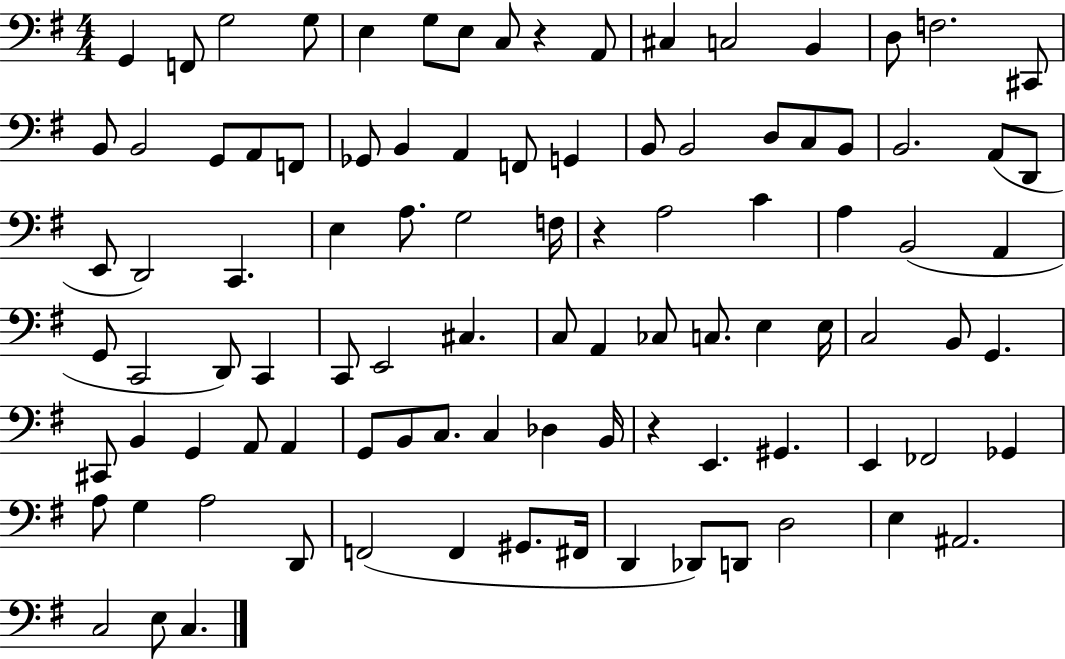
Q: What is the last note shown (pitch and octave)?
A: C3